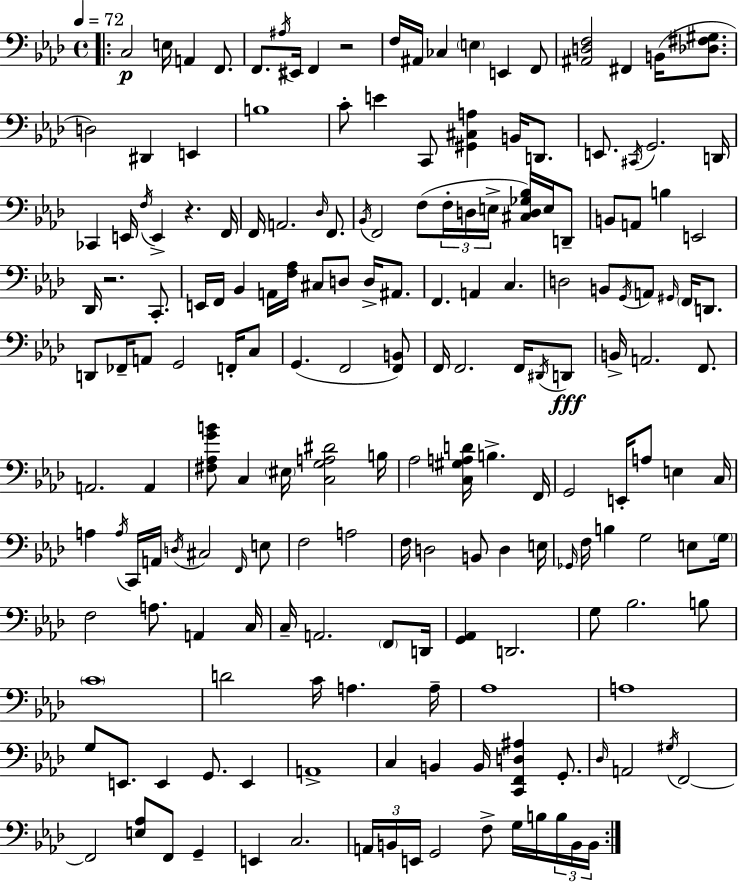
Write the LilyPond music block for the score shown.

{
  \clef bass
  \time 4/4
  \defaultTimeSignature
  \key aes \major
  \tempo 4 = 72
  \repeat volta 2 { \bar ".|:" c2\p e16 a,4 f,8. | f,8. \acciaccatura { ais16 } eis,16 f,4 r2 | f16 ais,16 ces4 \parenthesize e4 e,4 f,8 | <ais, d f>2 fis,4 b,16( <des fis gis>8. | \break d2) dis,4 e,4 | b1 | c'8-. e'4 c,8 <gis, cis a>4 b,16 d,8. | e,8. \acciaccatura { cis,16 } g,2. d,16 | \break ces,4 e,16 \acciaccatura { f16 } e,4-> r4. f,16 | f,16 a,2. \grace { des16 } f,8. | \acciaccatura { bes,16 } f,2 f8( \tuplet 3/2 { f16-. d16 e16-> } <cis d ges bes>16) e16 d,8-- | b,8 a,8 b4 e,2 | \break des,16 r2. c,8.-. | e,16 f,16 bes,4 a,16 <f aes>16 cis8 d8 d16-> ais,8. | f,4. a,4 c4. | d2 b,8 \acciaccatura { g,16 } a,8 \grace { gis,16 } \parenthesize f,16 d,8. | \break d,8 fes,16-- a,8 g,2 f,16-. c8 | g,4.( f,2 <f, b,>8) | f,16 f,2. f,16 \acciaccatura { dis,16 } d,8\fff | b,16-> a,2. f,8. | \break a,2. a,4 | <fis aes g' b'>8 c4 \parenthesize eis16 <c g a dis'>2 b16 | aes2 <c gis a d'>16 b4.-> f,16 | g,2 e,16-. a8 e4 c16 | \break a4 \acciaccatura { a16 } c,16 a,16 \acciaccatura { d16 } cis2 \grace { f,16 } e8 | f2 a2 | f16 d2 b,8 d4 e16 | \grace { ges,16 } f16 b4 g2 e8 \parenthesize g16 | \break f2 a8. a,4 c16 | c16-- a,2. \parenthesize f,8 d,16 | <g, aes,>4 d,2. | g8 bes2. b8 | \break \parenthesize c'1 | d'2 c'16 a4. a16-- | aes1 | a1 | \break g8 e,8. e,4 g,8. e,4 | a,1-> | c4 b,4 b,16 <c, f, d ais>4 g,8.-. | \grace { des16 } a,2 \acciaccatura { gis16 } f,2~ | \break f,2 <e aes>8 f,8 g,4-- | e,4 c2. | \tuplet 3/2 { a,16 b,16 e,16 } g,2 f8-> g16 b16 \tuplet 3/2 { b16 b,16 b,16 } | }
}